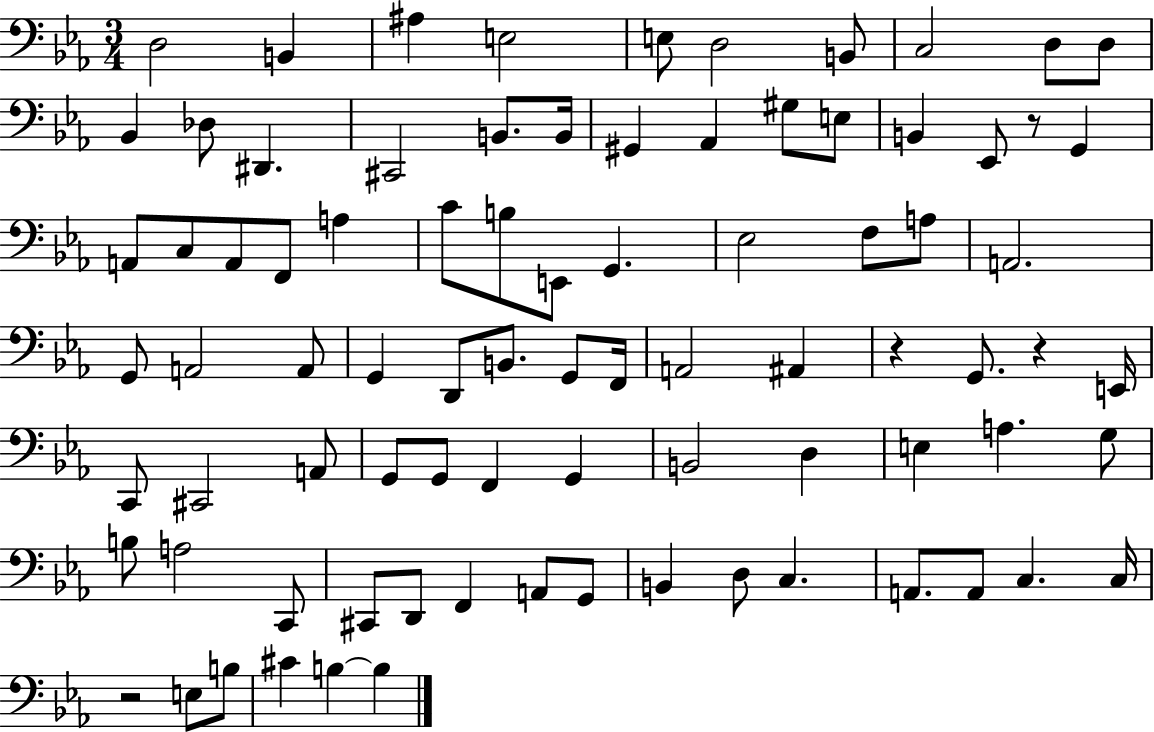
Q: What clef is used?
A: bass